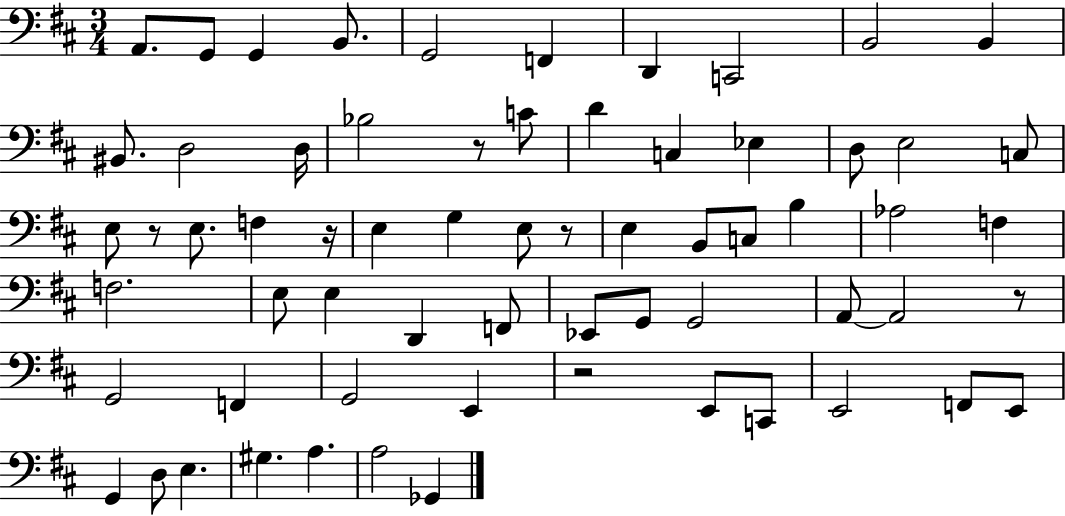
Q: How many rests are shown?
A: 6